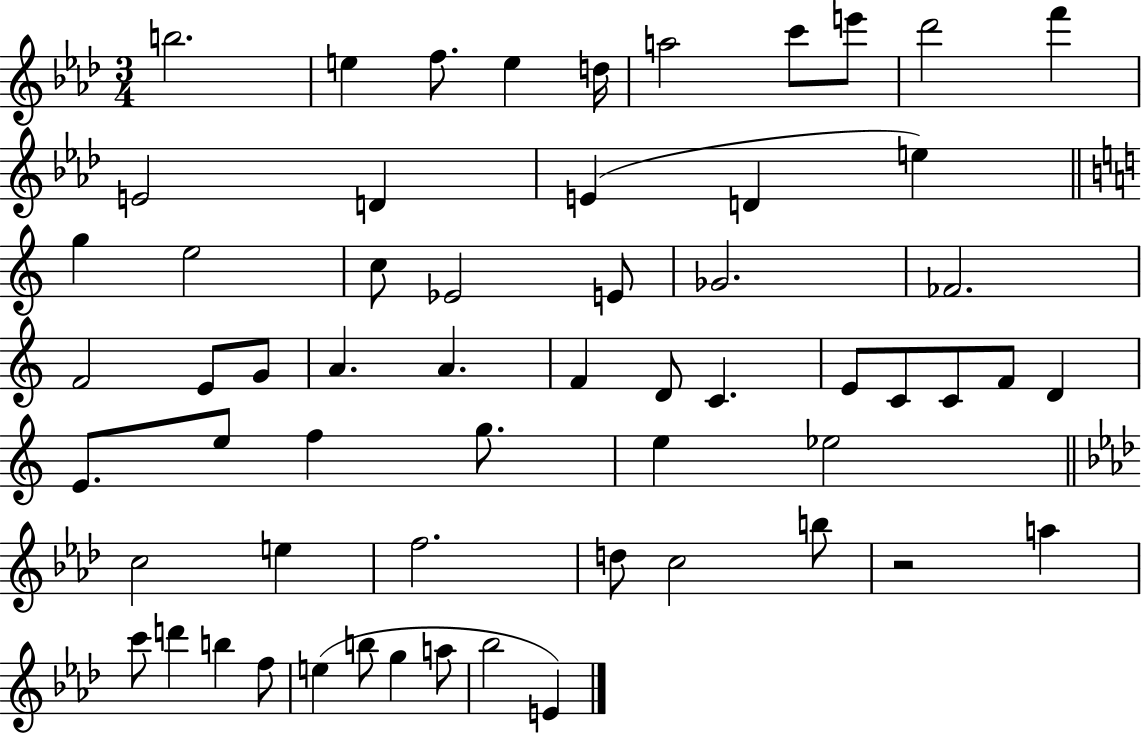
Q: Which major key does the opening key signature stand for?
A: Ab major